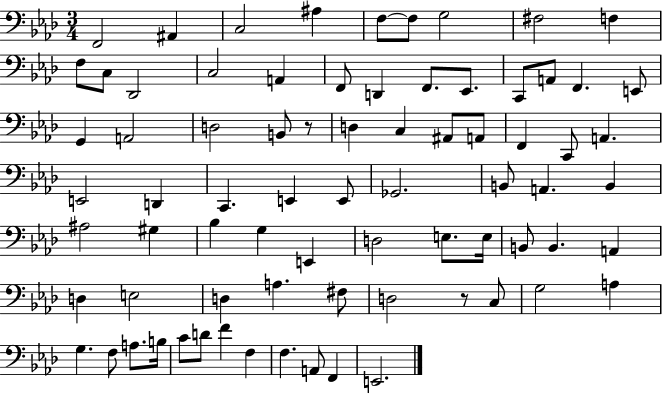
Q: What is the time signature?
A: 3/4